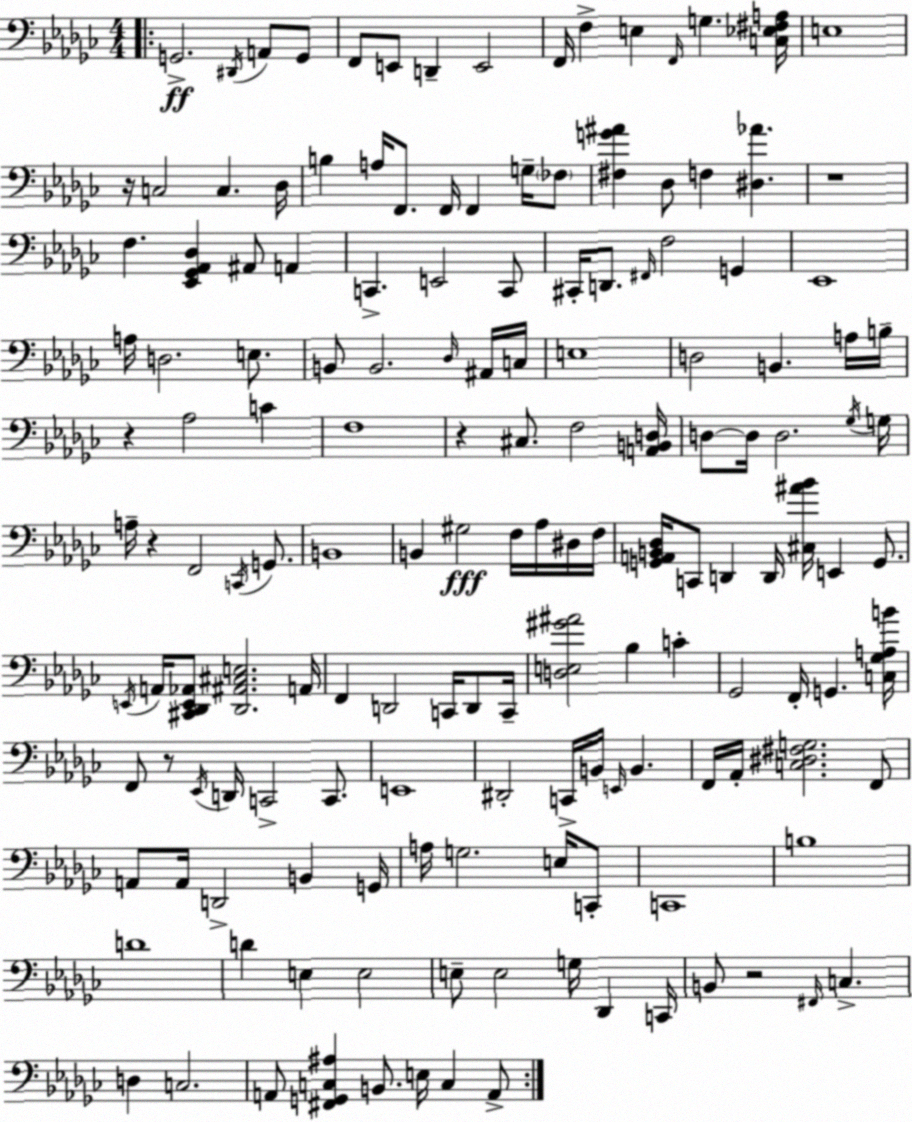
X:1
T:
M:4/4
L:1/8
K:Ebm clef=bass
|: !ff!!accent!=G,,6 {/^D,,/2} =A,, =G,, | F,, =E,, !tenuto!=D,,2 =E,,4 | F,,/2 !accent!F,2 =E,2 {F,,/2} =G,3 [=C,_E,^F,=A,]/2 | =E,8 |
z/2 =C,4 =C,3 D,/2 | =B,2 =A,/2 F,,3/2 F,,/2 F,,2 !tenuto!=G,/2 _F, | [^F,=G^A]2 D, =F,2 [^D,_A]3 | z8 |
F,3 [E,,G,,A,,D,]2 ^A,, =A,,2 | !accent!=C,,3 =E,,4 =C,, | .^C,,/2 =D,,3/2 {^F,,/2} =F,4 =G,,2 | E,,8 |
=A,/2 =D,6 =E,3/2 | =B,, =B,,6 {D,/2} ^A,,/2 =C,/2 | =E,8 | =D,4 =B,,3 =A,/2 !tenuto!=B,/2 |
z2 A,4 =C2 | F,8 | z2 ^C,3/2 F,4 [=A,,=B,,=D,]/2 | =D,- =D,/2 =D,6 {/G,/2} =G,/2 |
!tenuto!=A,/2 z2 F,,4 {/=C,,/2} =G,,3/2 | =B,,8 | =B,,2 !fff!^G,4 F,/2 A,/2 ^D,/2 F,/2 | [=G,,=A,,=B,,D,]/2 =C,, =D,,2 =D,,/2 [^C,^A_B]/2 =E,,2 =G,,3/2 |
{/=E,,/2} =A,,/2 [^C,,D,,=E,,_A,,] [D,,^A,,^C,=E,]6 =A,,/2 | F,,2 =D,,4 =C,,/2 =D,, !tenuto!=C,,/2 | [=D,=E,^G^A]4 B,2 .=C2 | G,,4 .F,,/2 =G,,3 [=C,_G,=A,=B]/2 |
F,, z {/E,,/2} =D,,/2 !accent!=C,,4 =C,,3/2 | =E,,8 | .^D,,4 !accent!=C,,/2 =B,,/2 {=E,,/2} =B,,3 | F,,/2 .A,,/2 [=C,^D,^F,=G,]6 =F,, |
=A,, =A,,/2 !accent!=D,,4 =B,,2 =G,,/2 | =A,/2 =G,6 =E,/2 .=C,, | =C,,8 | =B,8 |
=D8 | =D2 =E,2 =E,4 | !tenuto!=E, =E,4 =G,/2 D,,2 =C,,/2 | =B,, z4 {^F,,/2} !accent!=C,3 |
=D,2 =C,6 | =A,, [^F,,=G,,=C,^A,]2 =B,,3/2 =E,/2 =C,2 !accent!=A,, :|